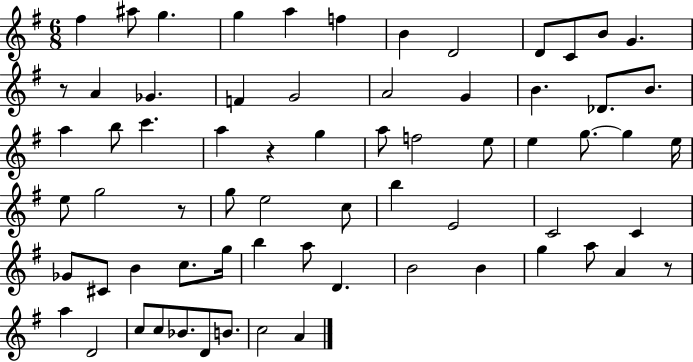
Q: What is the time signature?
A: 6/8